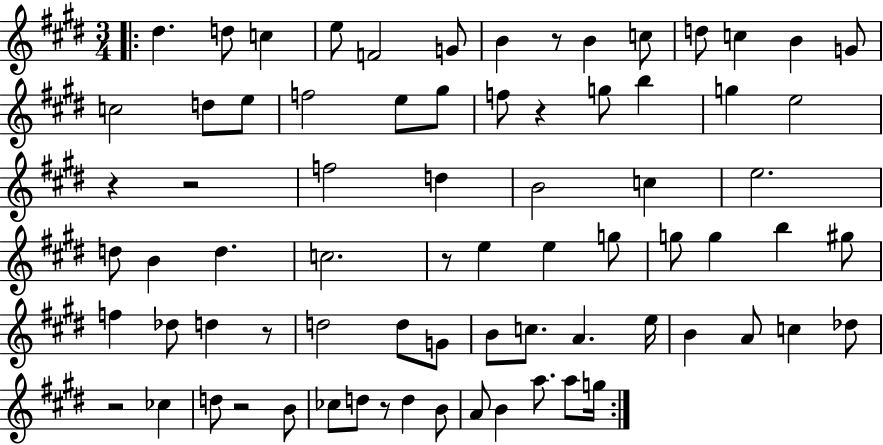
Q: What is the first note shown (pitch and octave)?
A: D#5